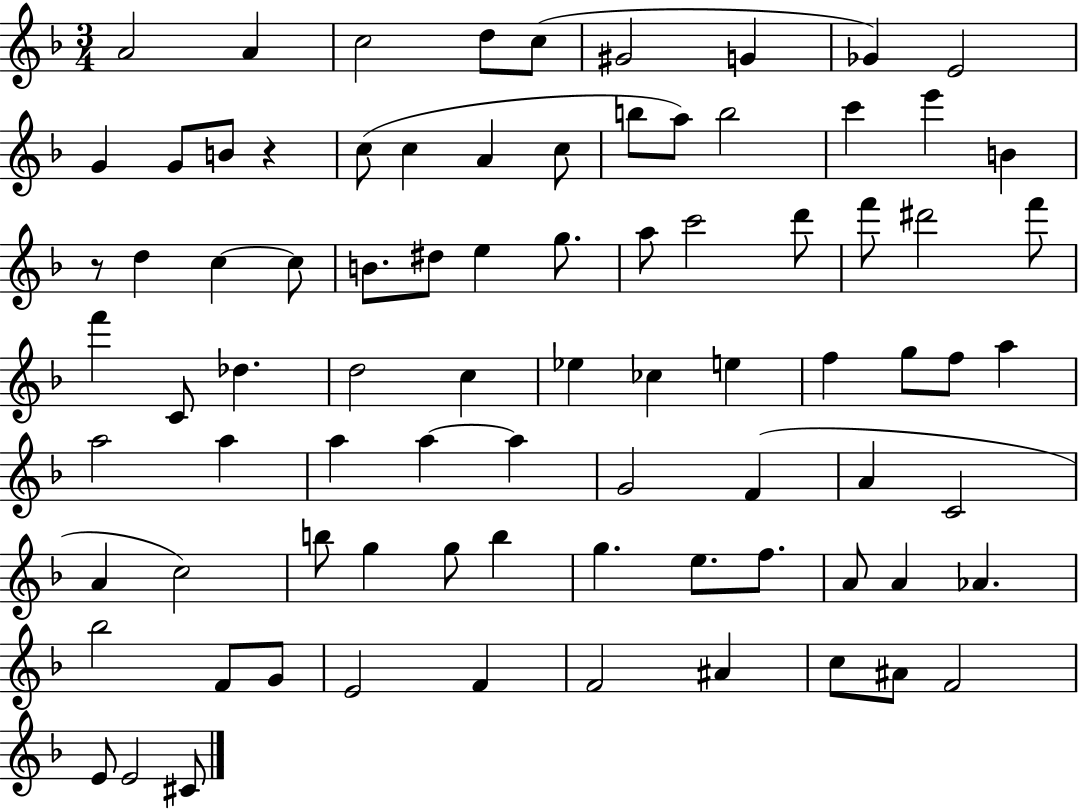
A4/h A4/q C5/h D5/e C5/e G#4/h G4/q Gb4/q E4/h G4/q G4/e B4/e R/q C5/e C5/q A4/q C5/e B5/e A5/e B5/h C6/q E6/q B4/q R/e D5/q C5/q C5/e B4/e. D#5/e E5/q G5/e. A5/e C6/h D6/e F6/e D#6/h F6/e F6/q C4/e Db5/q. D5/h C5/q Eb5/q Cb5/q E5/q F5/q G5/e F5/e A5/q A5/h A5/q A5/q A5/q A5/q G4/h F4/q A4/q C4/h A4/q C5/h B5/e G5/q G5/e B5/q G5/q. E5/e. F5/e. A4/e A4/q Ab4/q. Bb5/h F4/e G4/e E4/h F4/q F4/h A#4/q C5/e A#4/e F4/h E4/e E4/h C#4/e